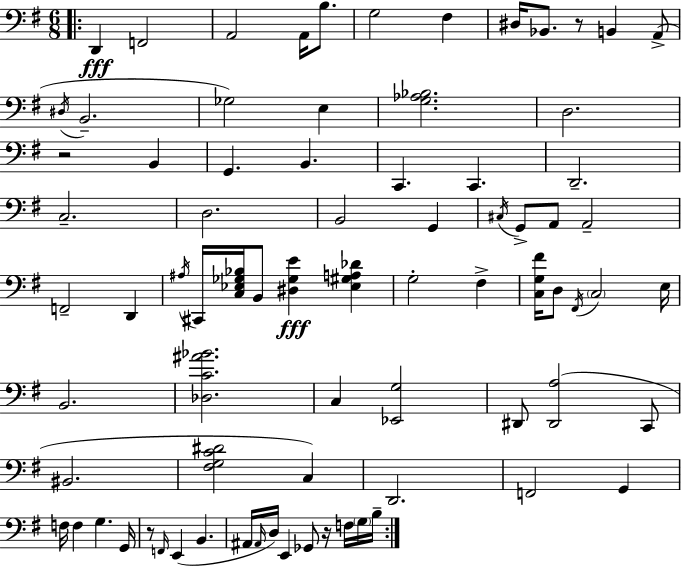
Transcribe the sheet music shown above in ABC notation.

X:1
T:
M:6/8
L:1/8
K:G clef=bass
|: !fff!D,,2 =F,,4 | A,,4 A,,/2 B,3/2 | G,4 F,2 | ^D,/2 _B,,3/2 z =B,,2 (!accent!A,, |
{/^D,/2} !tenuto!B,,6 | _G,4) E,2 | [G,_A,_B,]6 | D,6 |
z4 B,,2 | G,,3 B,,3 | C,,3 C,,3 | !tenuto!D,,6 |
!tenuto!C,6 | D,6 | B,,4 G,,2 | {/^C,/2} !accent!G,, A,, !tenuto!A,,4 |
!tenuto!=F,,4 D,,2 | {/^A,/2} ^C,,/2 [=C,_E,_G,_B,]/2 =B,, !fff![^D,_G,=E]2 [_E,^G,=A,_D]2 | .G,4 !accent!F,2 | [C,G,F]/2 D, {/F,,/2} C,4 E,/2 |
B,,6 | [_D,C^A_B]6 | C,2 [_E,,G,]4 | ^D,, ([^D,,A,]4 C,, |
^B,,6 | [F,G,C^D]4 C,2) | D,,6 | =F,,4 G,,2 |
=F,/2 =F,2 G,3 G,,/2 | z {=F,,/2} (E,,2 B,,3 | ^A,,/2 {^A,,/2} D,/2) E,,2 _G,, z/2 =F,/2 =G,/2 !tenuto!B,/2 :|